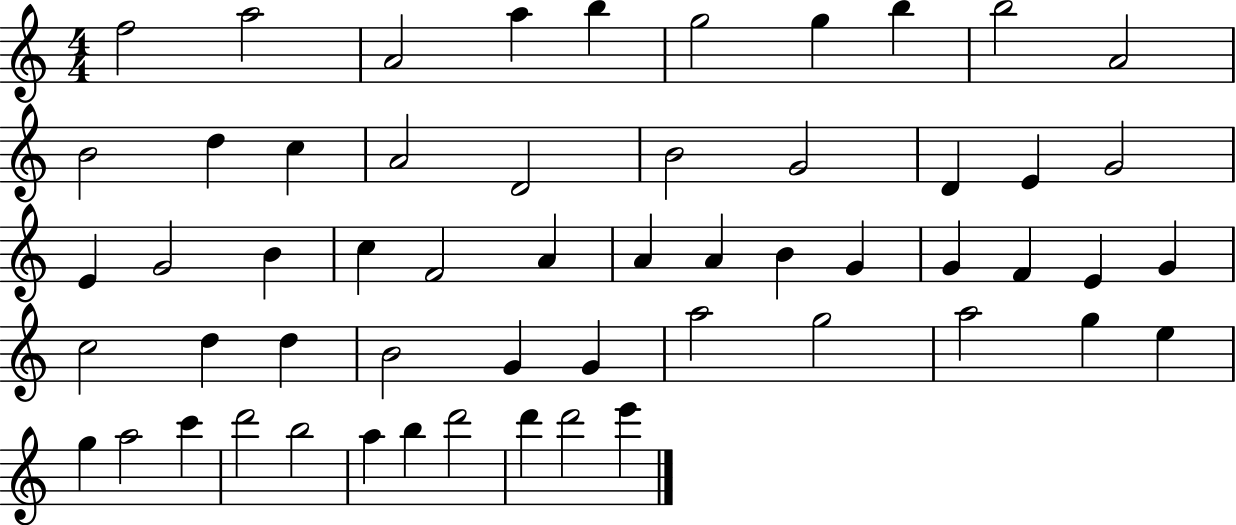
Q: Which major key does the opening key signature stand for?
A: C major